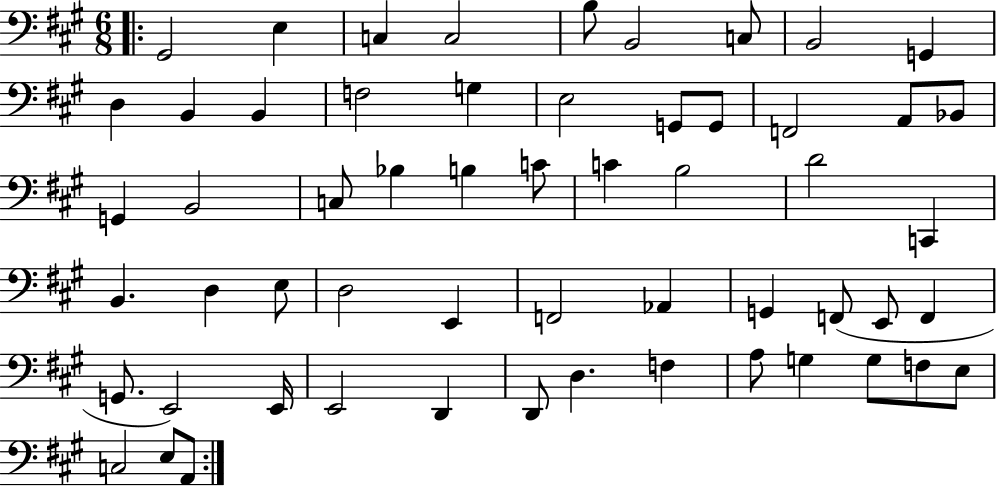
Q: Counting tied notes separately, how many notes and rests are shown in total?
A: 57